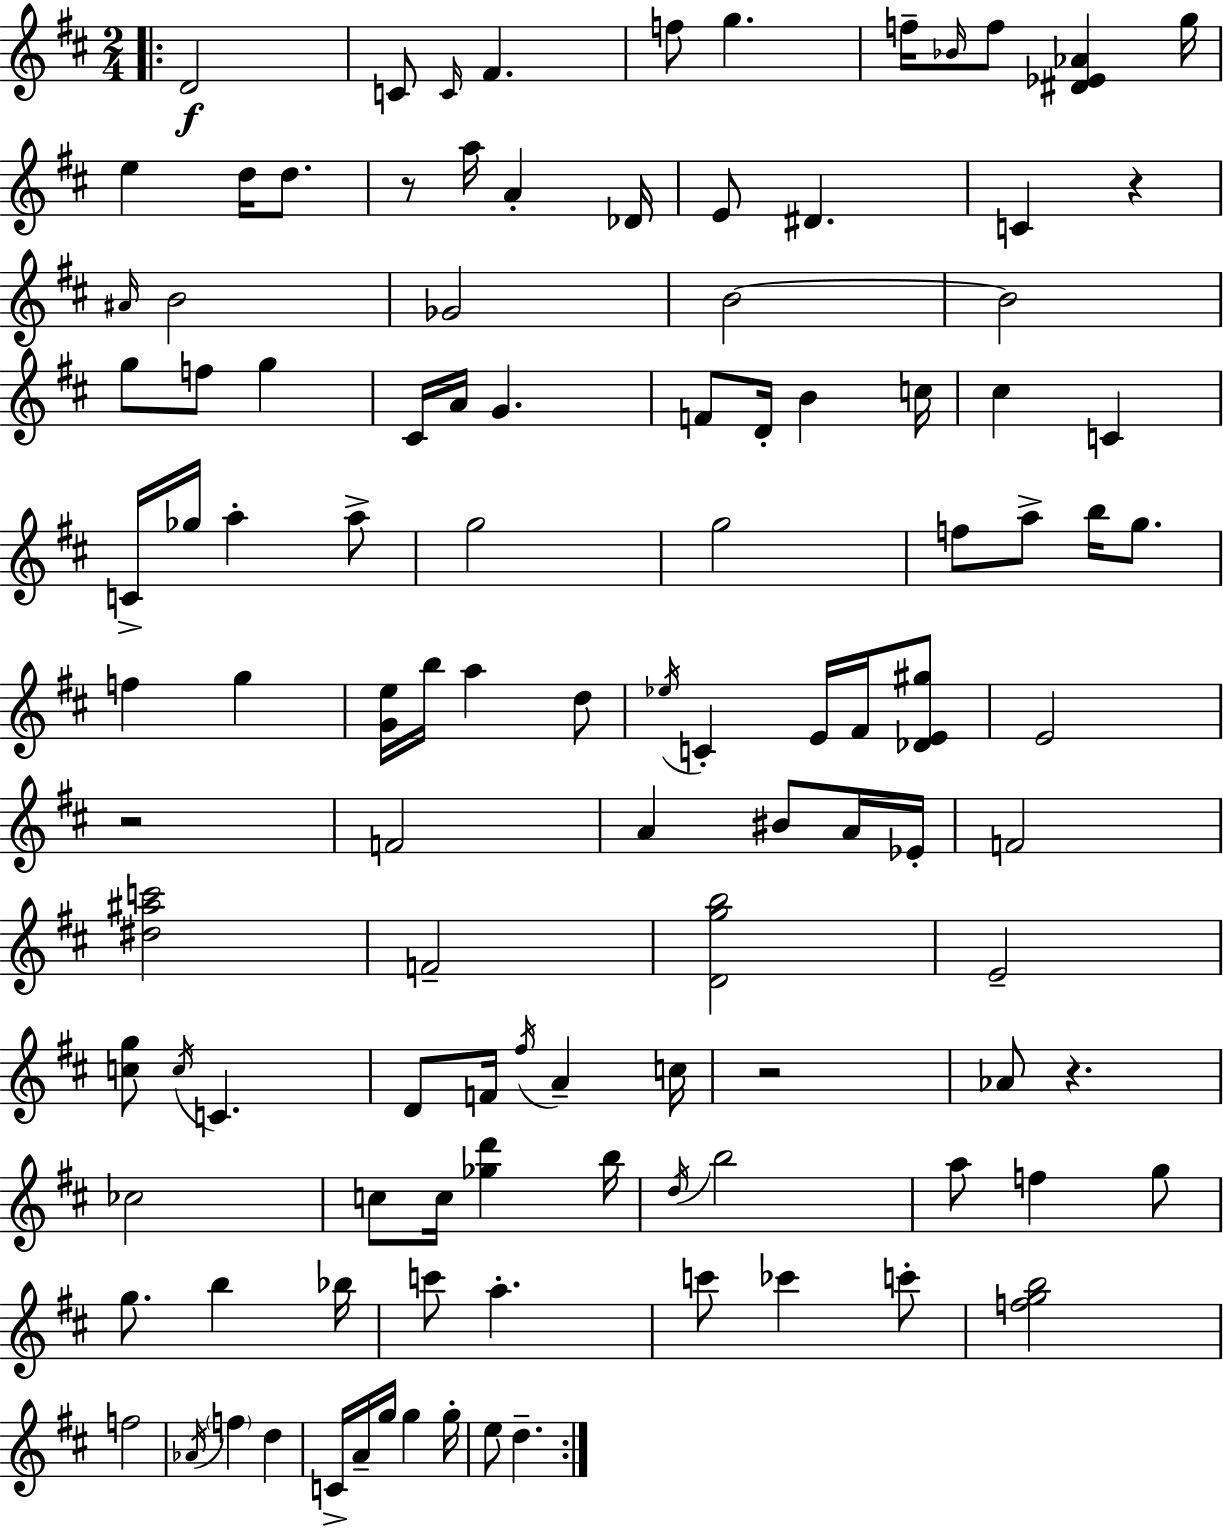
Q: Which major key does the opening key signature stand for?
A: D major